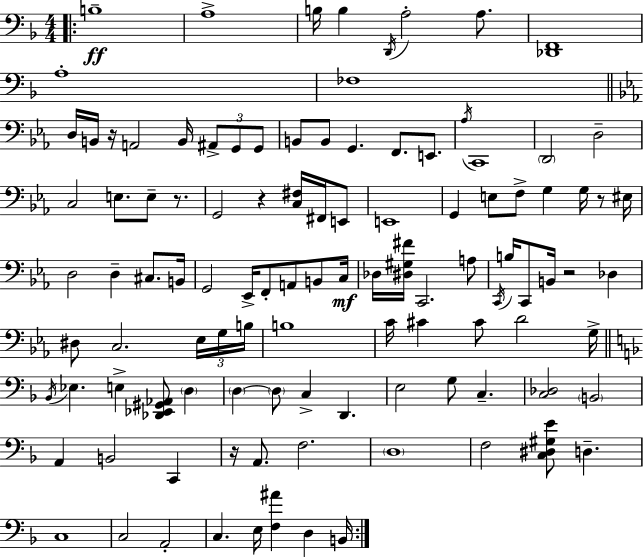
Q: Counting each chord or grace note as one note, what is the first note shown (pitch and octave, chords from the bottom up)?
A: B3